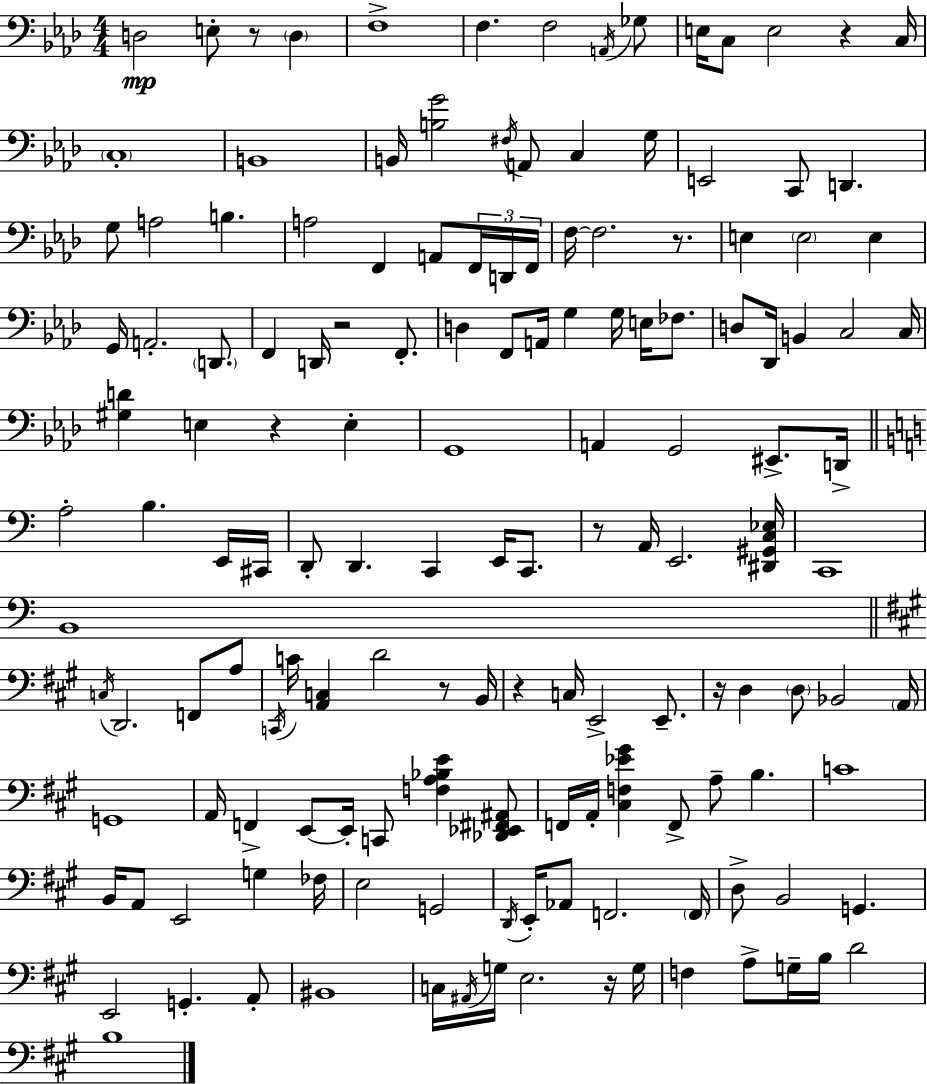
{
  \clef bass
  \numericTimeSignature
  \time 4/4
  \key f \minor
  d2\mp e8-. r8 \parenthesize d4 | f1-> | f4. f2 \acciaccatura { a,16 } ges8 | e16 c8 e2 r4 c16 | \break \parenthesize c1-. | b,1 | b,16 <b g'>2 \acciaccatura { fis16 } a,8 c4 g16 | e,2 c,8 d,4. | \break g8 a2 b4. | a2 f,4 a,8 \tuplet 3/2 { f,16 d,16 f,16 } | f16~ f2. r8. | e4 \parenthesize e2 e4 | \break g,16 a,2.-. \parenthesize d,8. | f,4 d,16 r2 f,8.-. | d4 f,8 a,16 g4 g16 e16 fes8. | d8 des,16 b,4 c2 c16 | \break <gis d'>4 e4 r4 e4-. | g,1 | a,4 g,2 eis,8.-> d,16-> | \bar "||" \break \key c \major a2-. b4. e,16 cis,16 | d,8-. d,4. c,4 e,16 c,8. | r8 a,16 e,2. <dis, gis, c ees>16 | c,1 | \break b,1 | \bar "||" \break \key a \major \acciaccatura { c16 } d,2. f,8 a8 | \acciaccatura { c,16 } c'16 <a, c>4 d'2 r8 b,16 | r4 c16 e,2-> e,8.-- | r16 d4 \parenthesize d8 bes,2 \parenthesize a,16 | \break g,1 | a,16 f,4-> e,8~ e,16-. c,8 <f a bes e'>4 <des, ees, fis, ais,>8 | f,16 a,16-. <cis f ees' gis'>4 f,8-> a8-- b4. | c'1 | \break b,16 a,8 e,2 g4 fes16 | e2 g,2 | \acciaccatura { d,16 } e,16-. aes,8 f,2. \parenthesize f,16 | d8-> b,2 g,4. | \break e,2 g,4.-. a,8-. | bis,1 | c16 \acciaccatura { ais,16 } g16 e2. r16 g16 | f4 a8-> g16-- b16 d'2 | \break b1 | \bar "|."
}